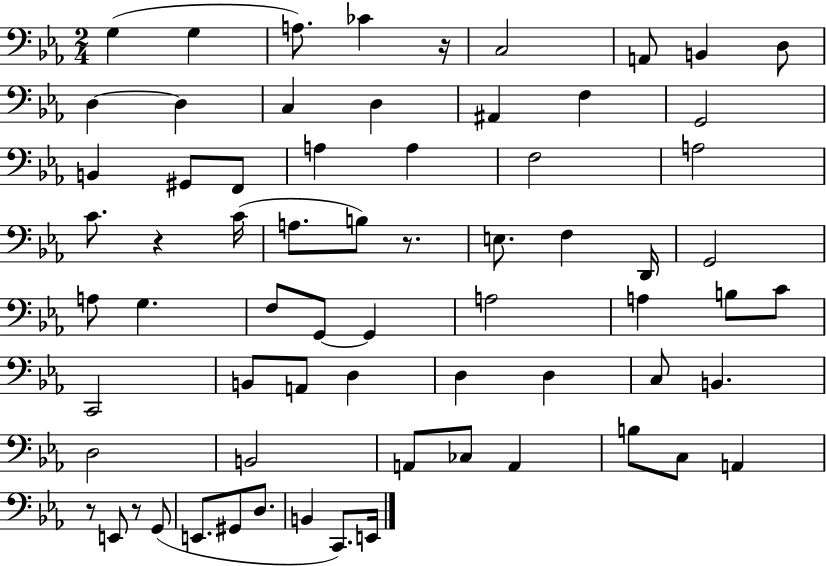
X:1
T:
M:2/4
L:1/8
K:Eb clef=bass
(G,2 G,2 | =A,3/2) _C2 z/2 | C,4 | =A,, =B,,2 D, |
D,2- D,2 | C,2 D,2 | ^A,,2 F,2 | G,,4 |
=B,,2 ^G,, F,, | =A,2 =A,2 | F,4 | =A,4 |
C3/2 z2 (C/2 | =A,3/2 =B,) z3/2 | =E,3/2 F,2 D,,/2 | G,,4 |
=A, G,3 | F, G,,- G,,2 | =A,4 | =A,2 =B, C |
C,,4 | =B,, =A,, D,2 | D,2 D,2 | C, =B,,3 |
D,4 | =B,,4 | =A,, _C, =A,,2 | =B, C, =A,,2 |
z =E,, z (G,, | =E,,3/2 ^G,, D,3/2 | =B,,2 C,,3/2) =E,,/2 |]